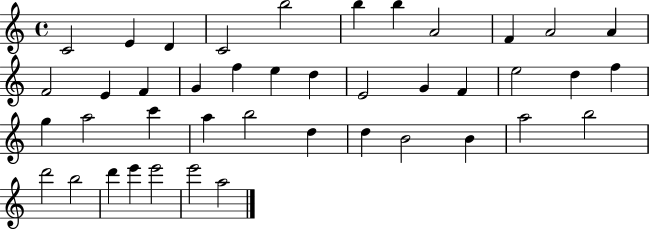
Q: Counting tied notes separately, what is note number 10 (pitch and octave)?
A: A4